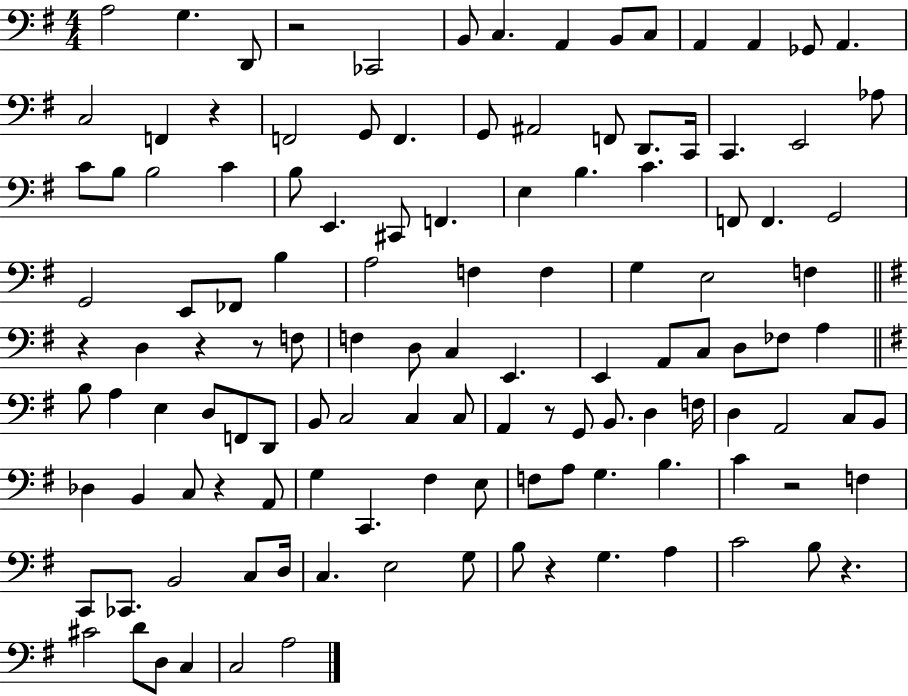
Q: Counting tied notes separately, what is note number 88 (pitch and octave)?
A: F#3